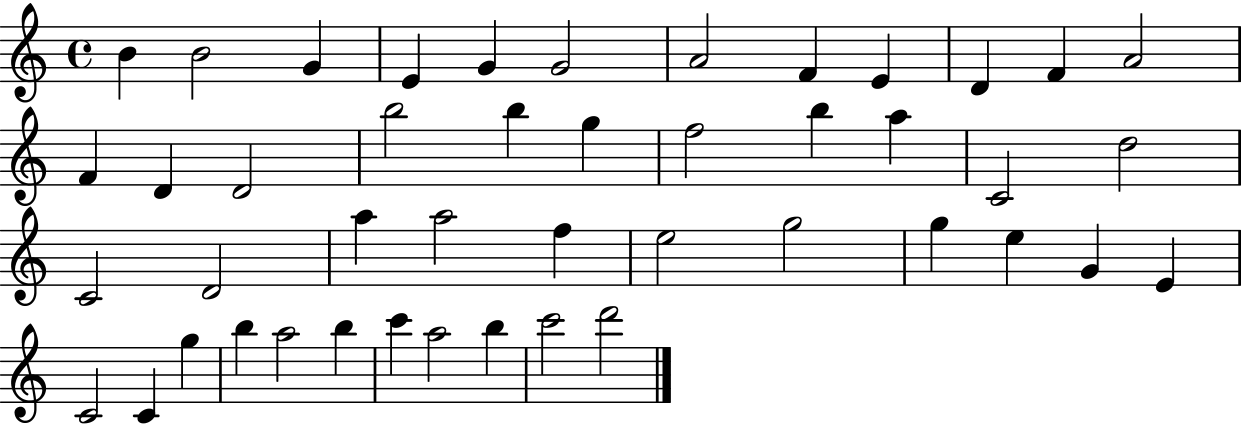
{
  \clef treble
  \time 4/4
  \defaultTimeSignature
  \key c \major
  b'4 b'2 g'4 | e'4 g'4 g'2 | a'2 f'4 e'4 | d'4 f'4 a'2 | \break f'4 d'4 d'2 | b''2 b''4 g''4 | f''2 b''4 a''4 | c'2 d''2 | \break c'2 d'2 | a''4 a''2 f''4 | e''2 g''2 | g''4 e''4 g'4 e'4 | \break c'2 c'4 g''4 | b''4 a''2 b''4 | c'''4 a''2 b''4 | c'''2 d'''2 | \break \bar "|."
}